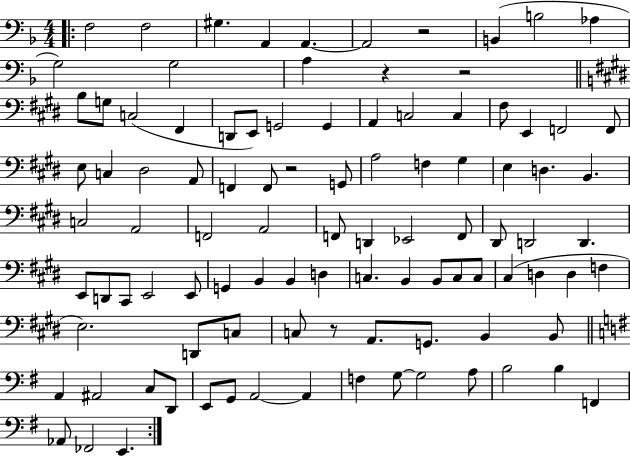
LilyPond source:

{
  \clef bass
  \numericTimeSignature
  \time 4/4
  \key f \major
  \repeat volta 2 { \bar ".|:" f2 f2 | gis4. a,4 a,4.~ | a,2 r2 | b,4( b2 aes4 | \break g2) g2 | a4 r4 r2 | \bar "||" \break \key e \major b8 g8 c2( fis,4 | d,8 e,8) g,2 g,4 | a,4 c2 c4 | fis8 e,4 f,2 f,8 | \break e8 c4 dis2 a,8 | f,4 f,8 r2 g,8 | a2 f4 gis4 | e4 d4. b,4. | \break c2 a,2 | f,2 a,2 | f,8 d,4 ees,2 f,8 | dis,8 d,2 d,4. | \break e,8 d,8 cis,8 e,2 e,8 | g,4 b,4 b,4 d4 | c4. b,4 b,8 c8 c8 | cis4( d4 d4 f4 | \break e2.) d,8 c8 | c8 r8 a,8. g,8. b,4 b,8 | \bar "||" \break \key e \minor a,4 ais,2 c8 d,8 | e,8 g,8 a,2~ a,4 | f4 g8~ g2 a8 | b2 b4 f,4 | \break aes,8 fes,2 e,4. | }
}